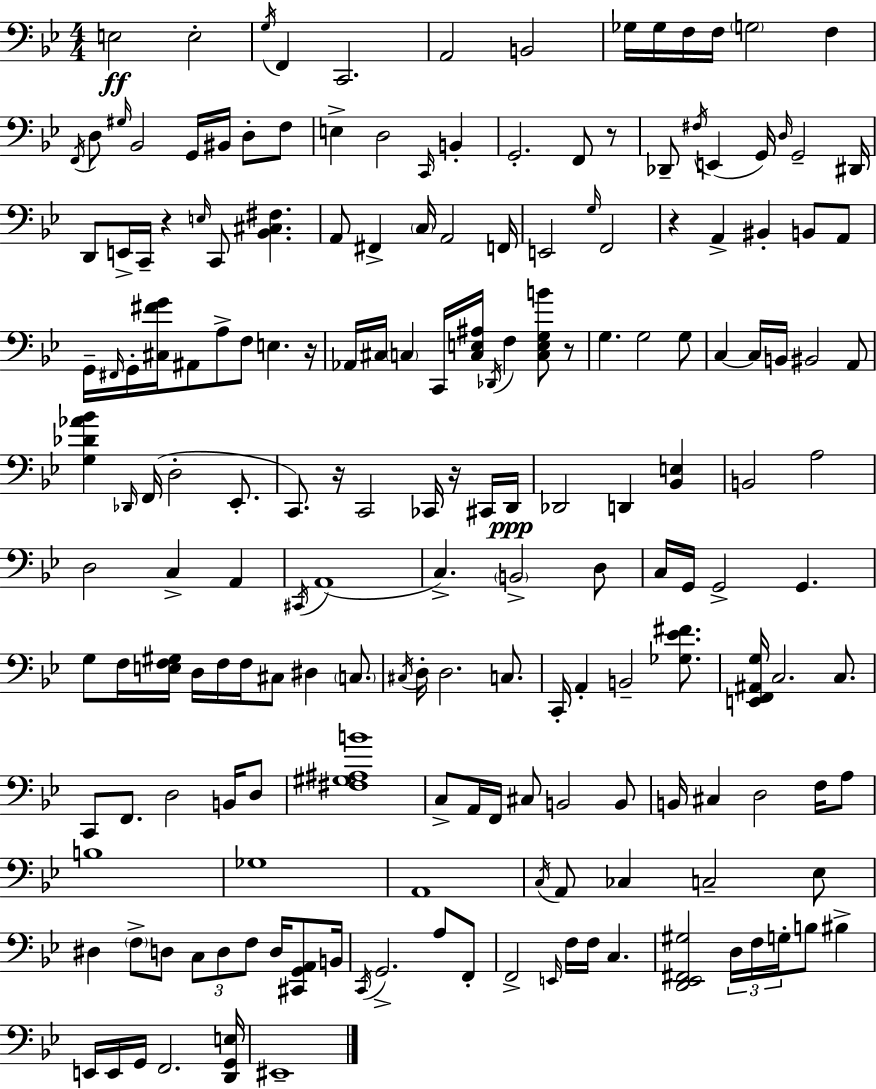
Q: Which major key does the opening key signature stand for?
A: Bb major